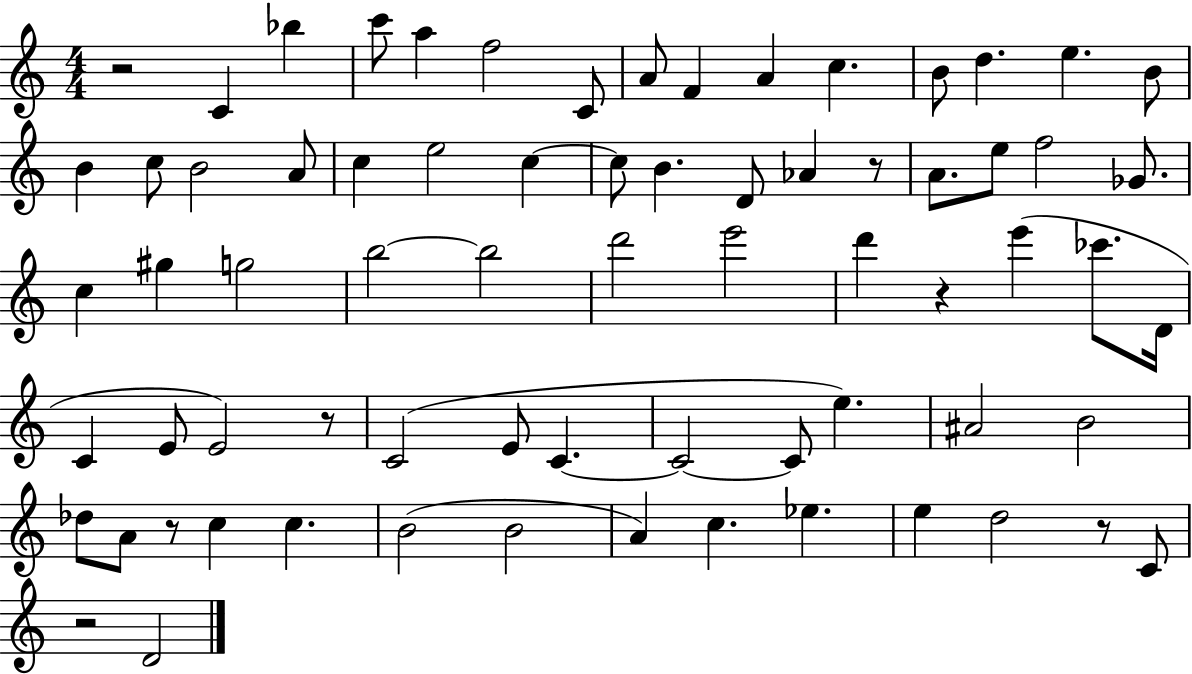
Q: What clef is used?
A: treble